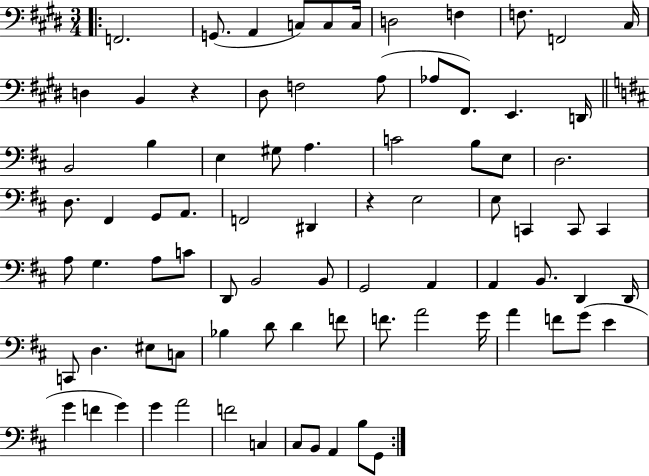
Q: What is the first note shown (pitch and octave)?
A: F2